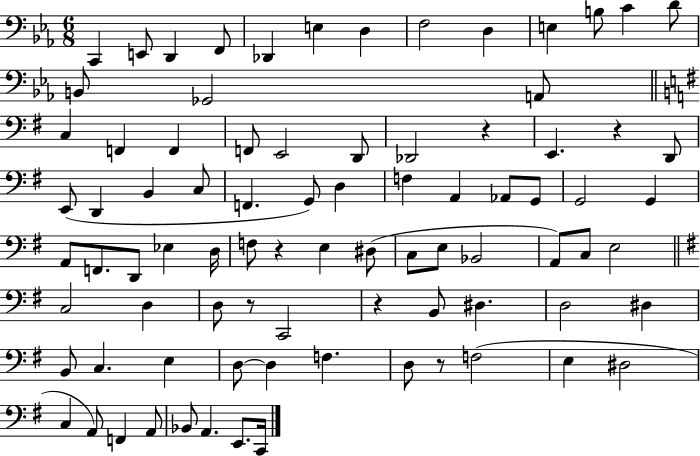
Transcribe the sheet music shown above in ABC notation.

X:1
T:
M:6/8
L:1/8
K:Eb clef=bass
C,,2 =E,, D,,2 F,, | _D,,2 =E,2 =D,2 | F,4 D,2 | =E,2 =B, C2 D |
=B,, _G,,4 =A,, ||
K:G clef=bass
C,2 =F,,2 =F,,2 | =F,, E,,4 D,, | _D,,4 z2 | E,,3 z2 D,, |
(E,, D,,2 B,,2 C, | =F,,3 G,,) D,2 | =F,2 A,,2 _A,, G,, | G,,4 G,,2 |
A,, =F,,3/2 D,, _E,2 D,/2 | =F, z2 E,2 (^D, | C, E, _B,,4 | A,,) C, E,4 ||
K:G clef=bass
C,4 D,2 | D, z C,,4 | z2 B,, ^D,3 | D,4 ^D,2 |
B,, C,3 E,2 | D,- D,2 =F,3 | D, z (=F,4 | E,2 ^D,4 |
C,2 A,,) =F,,2 A,, | _B,, A,,3 E,,3/2 C,,/2 |]